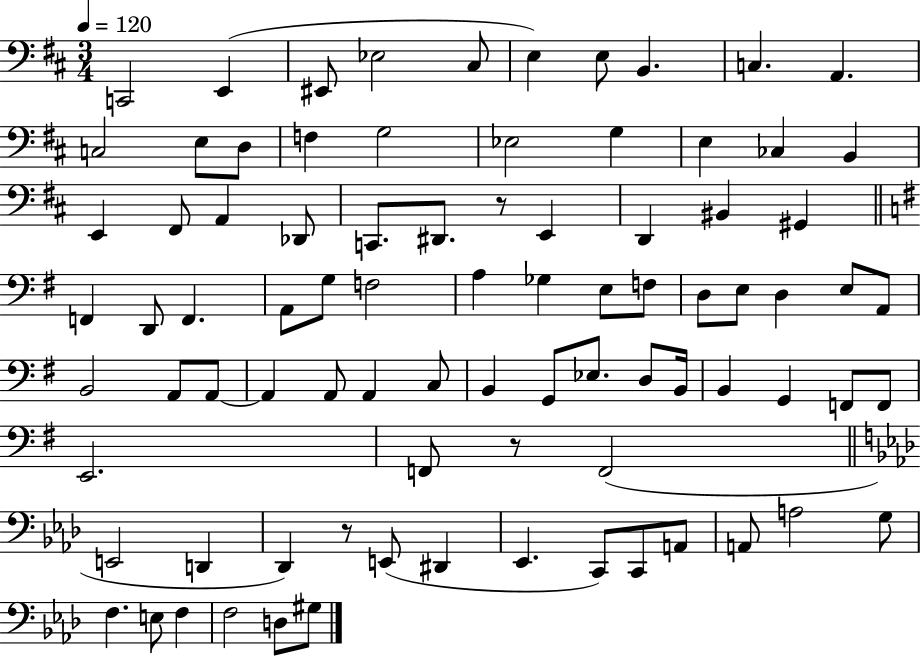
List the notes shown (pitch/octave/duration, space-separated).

C2/h E2/q E#2/e Eb3/h C#3/e E3/q E3/e B2/q. C3/q. A2/q. C3/h E3/e D3/e F3/q G3/h Eb3/h G3/q E3/q Cb3/q B2/q E2/q F#2/e A2/q Db2/e C2/e. D#2/e. R/e E2/q D2/q B#2/q G#2/q F2/q D2/e F2/q. A2/e G3/e F3/h A3/q Gb3/q E3/e F3/e D3/e E3/e D3/q E3/e A2/e B2/h A2/e A2/e A2/q A2/e A2/q C3/e B2/q G2/e Eb3/e. D3/e B2/s B2/q G2/q F2/e F2/e E2/h. F2/e R/e F2/h E2/h D2/q Db2/q R/e E2/e D#2/q Eb2/q. C2/e C2/e A2/e A2/e A3/h G3/e F3/q. E3/e F3/q F3/h D3/e G#3/e